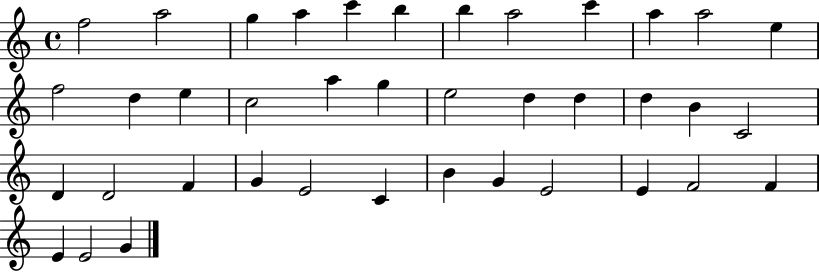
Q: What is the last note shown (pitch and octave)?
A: G4